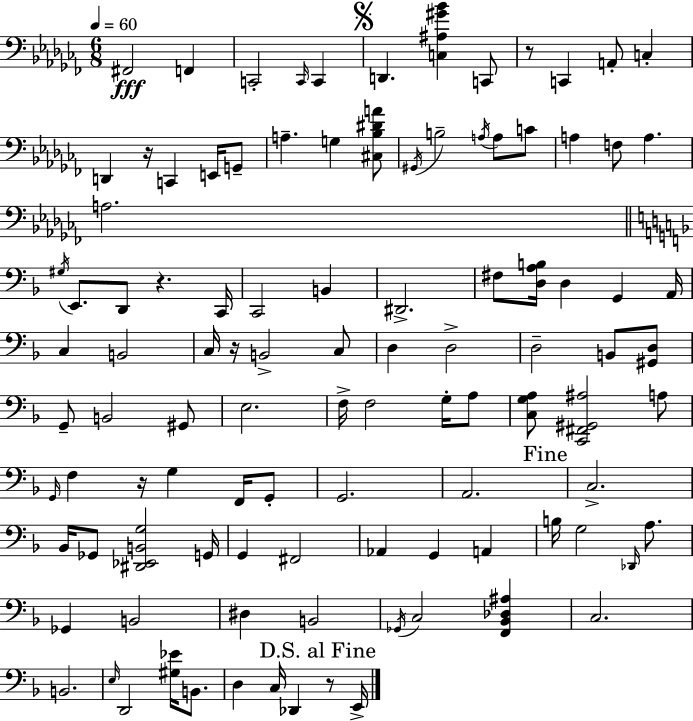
F#2/h F2/q C2/h {C2/s} C2/q D2/q. [C3,A#3,G#4,Bb4]/q C2/e R/e C2/q A2/e C3/q D2/q R/s C2/q E2/s G2/e A3/q. G3/q [C#3,Bb3,D#4,A4]/e {G#2/s} B3/h {A3/s} A3/e C4/e A3/q F3/e A3/q. A3/h. {G#3/s} E2/e. D2/e R/q. C2/s C2/h B2/q D#2/h. F#3/e [D3,A3,B3]/s D3/q G2/q A2/s C3/q B2/h C3/s R/s B2/h C3/e D3/q D3/h D3/h B2/e [G#2,D3]/e G2/e B2/h G#2/e E3/h. F3/s F3/h G3/s A3/e [C3,G3,A3]/e [C2,F#2,G#2,A#3]/h A3/e {G2/s} F3/q R/s G3/q F2/s G2/e G2/h. A2/h. C3/h. Bb2/s Gb2/e [D#2,Eb2,B2,G3]/h G2/s G2/q F#2/h Ab2/q G2/q A2/q B3/s G3/h {Db2/s} A3/e. Gb2/q B2/h D#3/q B2/h {Gb2/s} C3/h [F2,Bb2,Db3,A#3]/q C3/h. B2/h. {E3/s} D2/h [G#3,Eb4]/s B2/e. D3/q C3/s Db2/q R/e E2/s